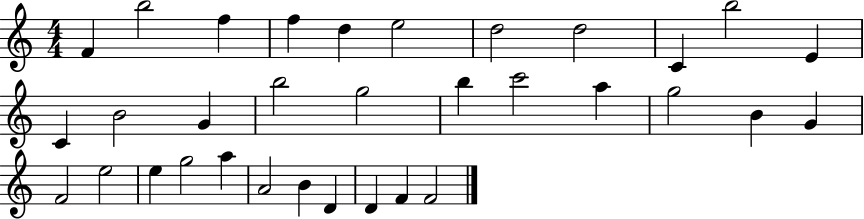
F4/q B5/h F5/q F5/q D5/q E5/h D5/h D5/h C4/q B5/h E4/q C4/q B4/h G4/q B5/h G5/h B5/q C6/h A5/q G5/h B4/q G4/q F4/h E5/h E5/q G5/h A5/q A4/h B4/q D4/q D4/q F4/q F4/h